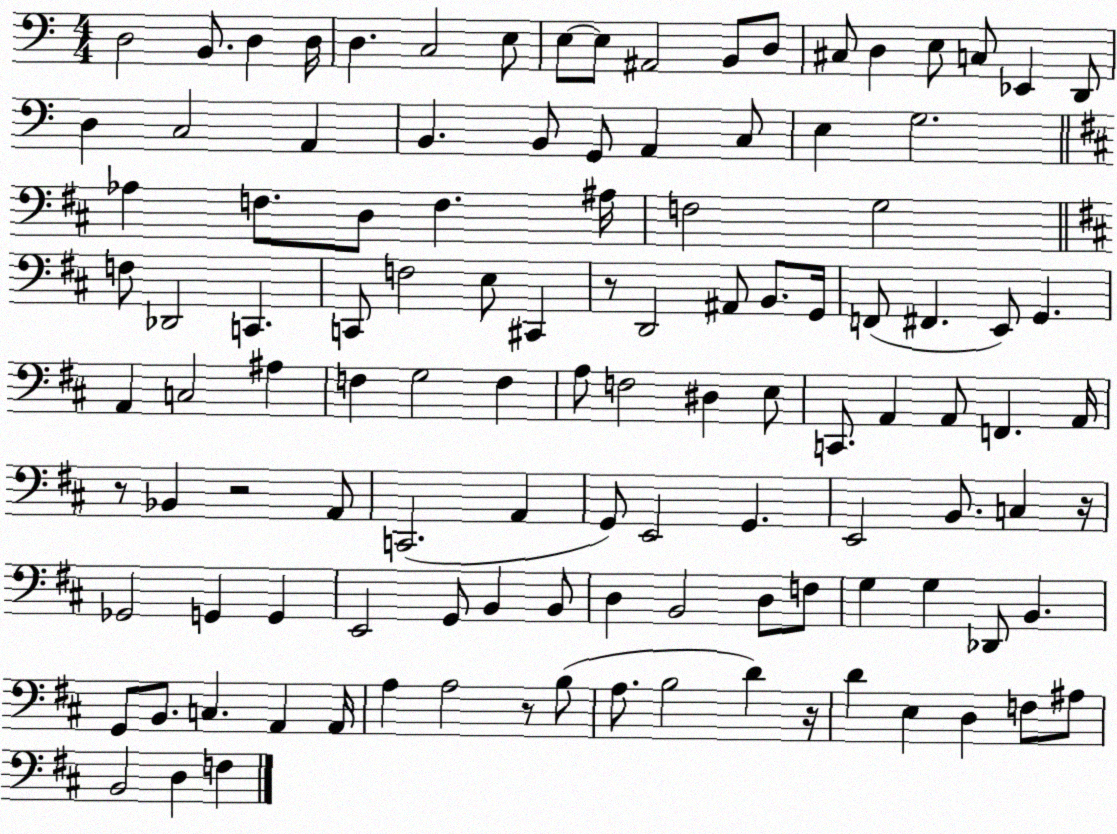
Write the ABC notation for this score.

X:1
T:
M:4/4
L:1/8
K:C clef=bass
D,4 B,,3/2 D,2 D,/2 | D,3 C,4 E, | E,- E, ^A,,4 B,, D, | ^C, D,2 E, =C, _E,,2 D,, |
D,2 C,4 A,,2 | B,,3 B,, G,, A,,2 C, | E,2 G,6 ||
K:Bm clef=bass
_A,2 =F,3/2 D, =F,3 ^A,/2 | =F,4 G,4 ||
K:Bm clef=bass
=F, _D,,4 =C,,3 | =C,, =F,4 E, ^C,,2 | z D,,4 ^A,, B,,3/2 G,,/2 | (=F,, ^F,,3 E,,) G,,3 |
A,,2 =C,4 ^A,2 | =F,2 G,4 =F,2 | A, =F,4 ^D,2 E, | =C,,3/2 A,,2 A,, =F,,3 A,,/2 |
z _B,,2 z4 A,, | (=C,,6 A,,2 | G,,) E,,4 G,,3 | E,,4 B,,3/2 =C,2 z/2 |
_G,,4 =G,,2 =G,,2 | E,,4 G,, B,,2 B,, | D,2 B,,4 D, =F, | G,2 G,2 _D,, B,,3 |
G,, B,,3/2 =C,3 A,,2 A,,/2 | A,2 A,4 z (B, | A,3/2 B,4 D2) z/2 | D2 E,2 D,2 =F, ^A, |
B,,4 D,2 =F,2 |]